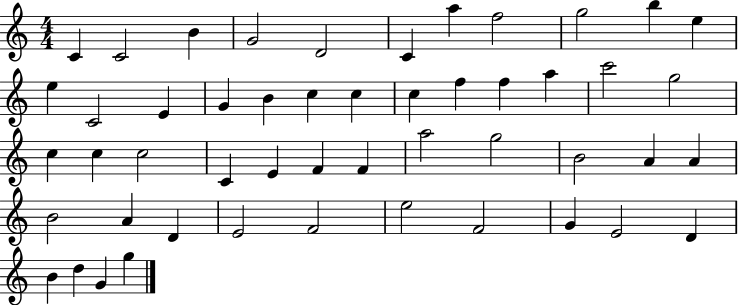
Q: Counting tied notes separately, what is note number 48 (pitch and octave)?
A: D5